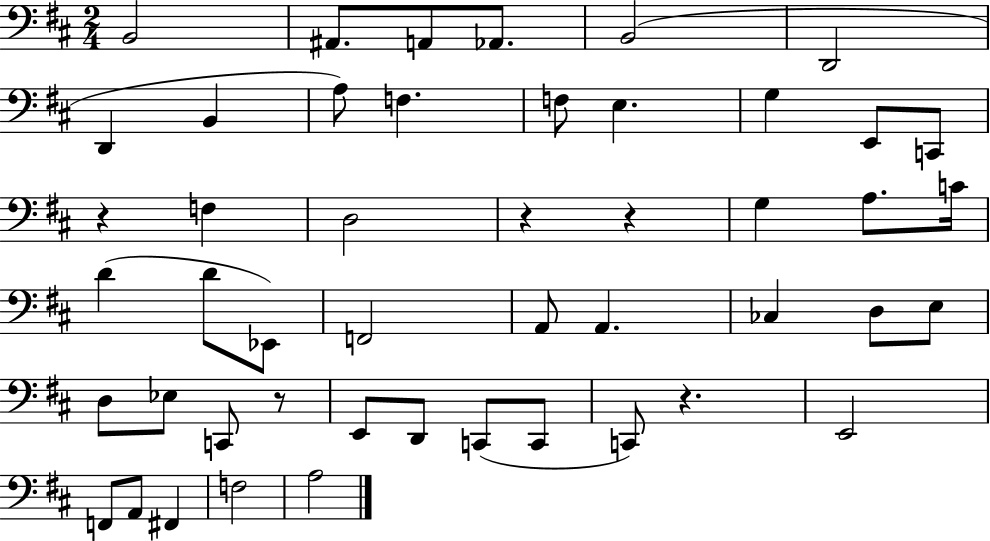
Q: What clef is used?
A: bass